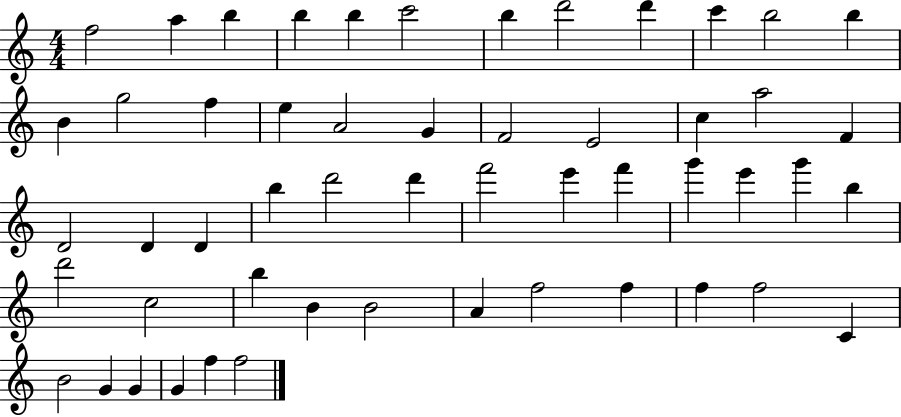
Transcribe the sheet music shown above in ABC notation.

X:1
T:
M:4/4
L:1/8
K:C
f4 a2 b2 | b2 b2 c'4 | b2 d'4 d'2 | c'2 b4 b2 |
B2 g4 f2 | e2 A4 G2 | F4 E4 | c2 a4 F2 |
D4 D2 D2 | b2 d'4 d'2 | f'4 e'2 f'2 | g'2 e'2 g'2 b2 |
d'4 c4 | b2 B2 B4 | A2 f4 f2 | f2 f4 C2 |
B4 G2 G2 | G2 f2 f4 |]